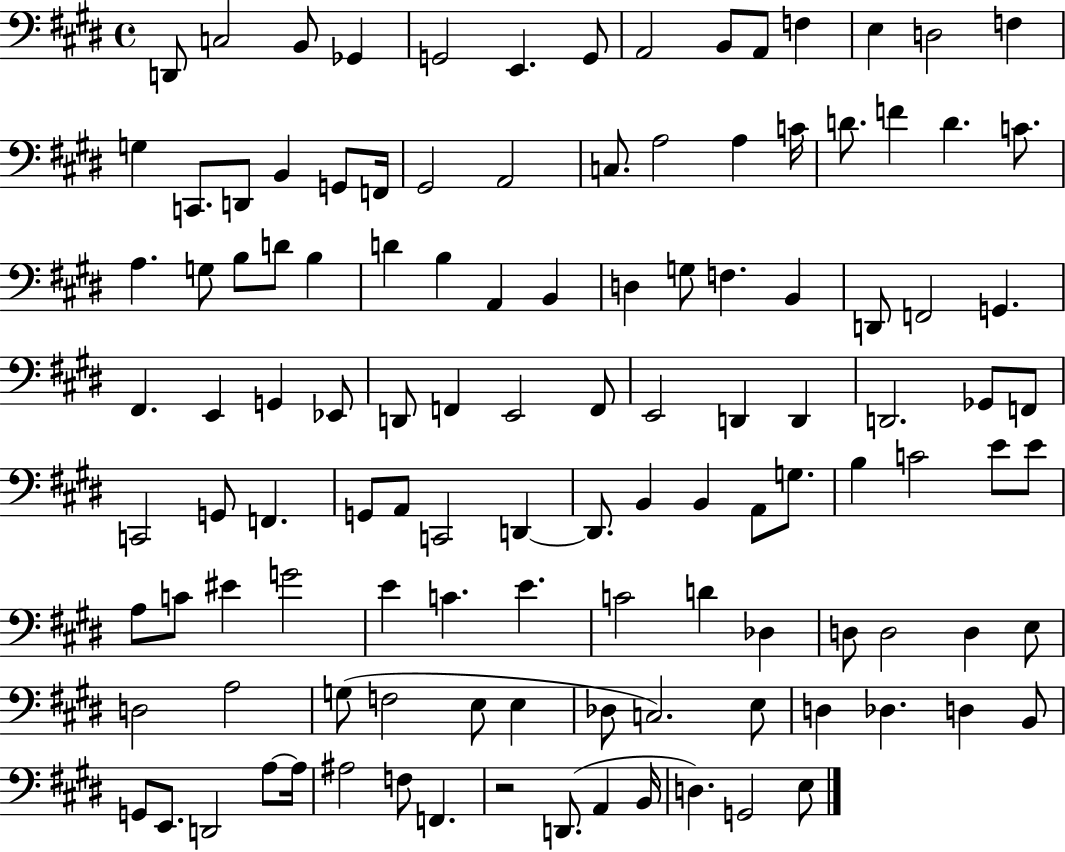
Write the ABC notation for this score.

X:1
T:
M:C
L:1/8
K:E clef=bass
=D,, =C,4 B,, _G,,2 | =G,,4 E,,3 =G,, | A,,4 B,, A,, =F,2 | E,2 =D,4 =F,2 |
=G,2 =C,,3/2 =D,, B,,2 =G,, =F,,/2 | G,,4 A,,4 | =C,3/2 A,4 A,2 =C/2 | =D3/2 =F2 =D3 =C3/2 |
A,3 =G, B, =D B,2 | =D2 B,2 A,,2 B,,2 | =D,2 =G, =F,3 B,,2 | =D,, =F,,4 =G,,3 |
F,,3 E,,2 =G,,2 _E,, | =D,, =F,,2 E,,4 =F,, | E,,4 =D,,2 =D,,2 | =D,,6 _G,, =F,, |
=C,,4 =G,, =F,,3 | =G,, A,, =C,,4 =D,,2- | =D,,3/2 B,,2 B,,2 A,, =G,3/2 | B,2 =C4 E E |
A, =C ^E2 =G4 | E2 =C3 E3 | =C4 =D2 _D,2 | =D, =D,4 =D,2 E, |
=D,4 A,4 | (=G, =F,4 E, E,2 | _D, =C,6) E, | =D,2 _D,3 =D,2 B,, |
=G,, E,,3/2 =D,,4 A,- A,/2 | ^A,4 =F, =F,,3 | z4 (=D,,3/2 A,,2 B,,/2 | =D,3) =G,,4 E, |]